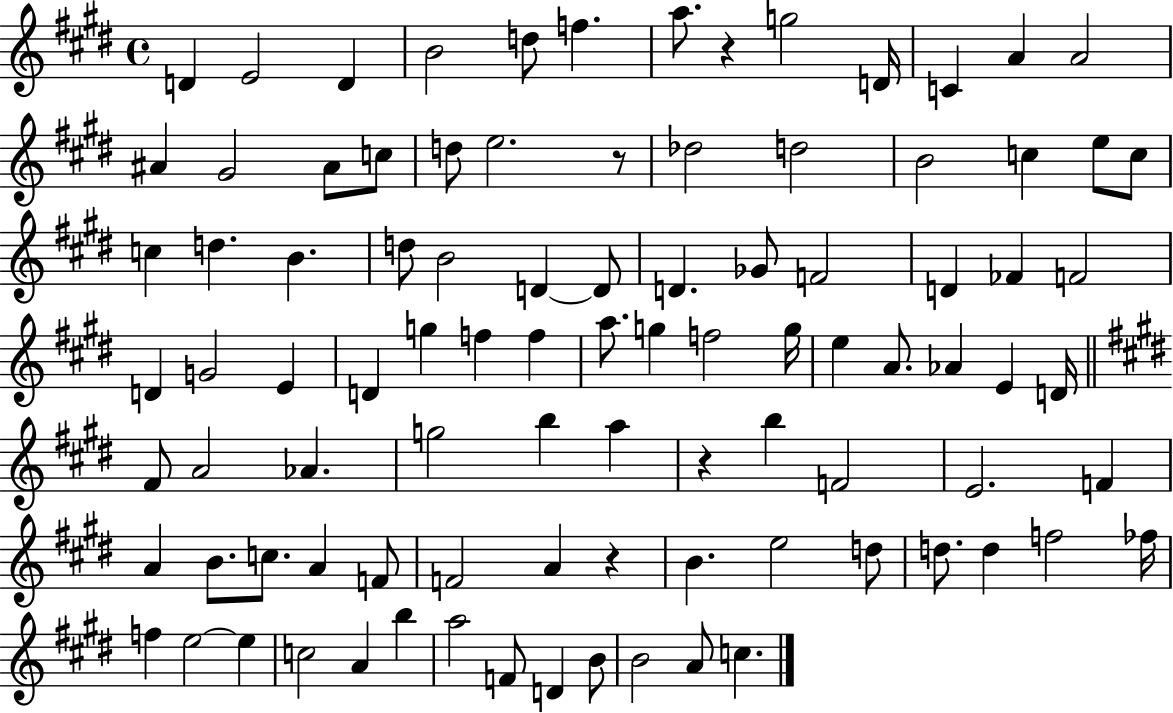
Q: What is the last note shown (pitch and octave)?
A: C5